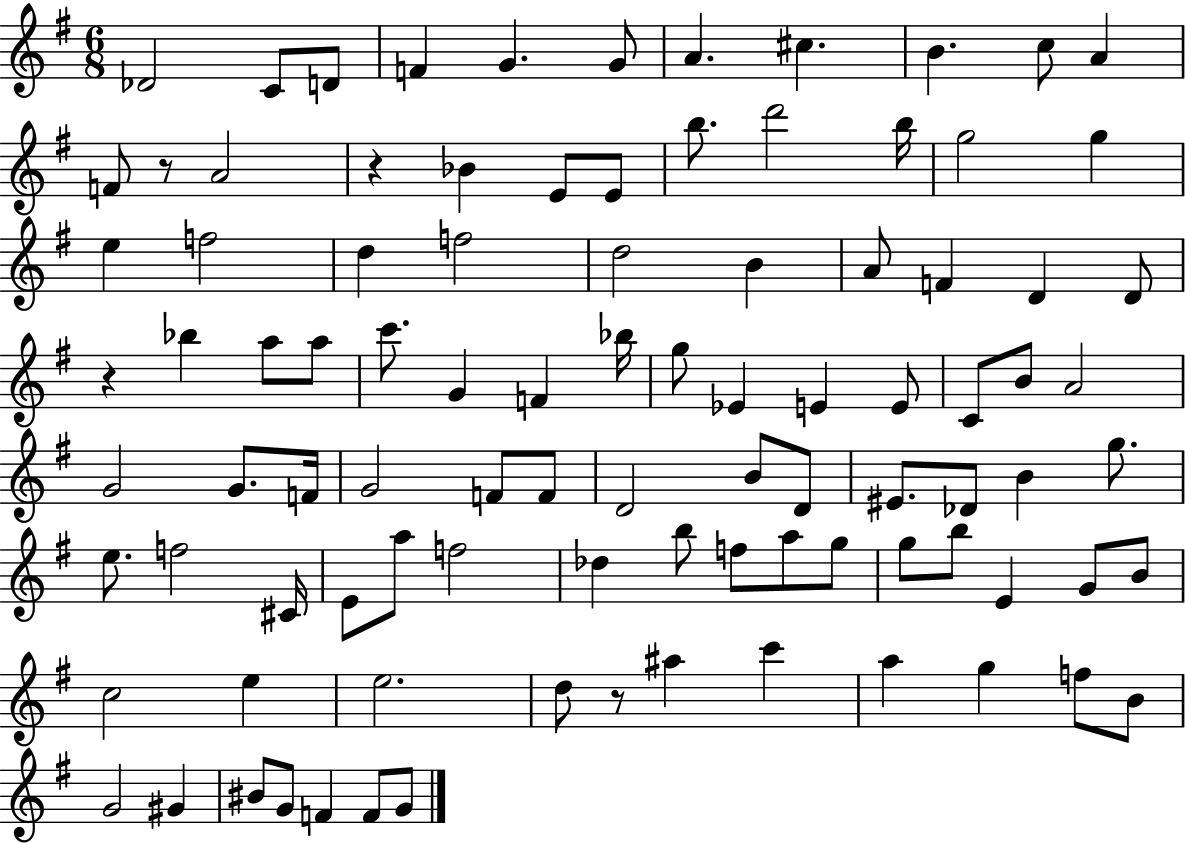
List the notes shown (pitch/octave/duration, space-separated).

Db4/h C4/e D4/e F4/q G4/q. G4/e A4/q. C#5/q. B4/q. C5/e A4/q F4/e R/e A4/h R/q Bb4/q E4/e E4/e B5/e. D6/h B5/s G5/h G5/q E5/q F5/h D5/q F5/h D5/h B4/q A4/e F4/q D4/q D4/e R/q Bb5/q A5/e A5/e C6/e. G4/q F4/q Bb5/s G5/e Eb4/q E4/q E4/e C4/e B4/e A4/h G4/h G4/e. F4/s G4/h F4/e F4/e D4/h B4/e D4/e E#4/e. Db4/e B4/q G5/e. E5/e. F5/h C#4/s E4/e A5/e F5/h Db5/q B5/e F5/e A5/e G5/e G5/e B5/e E4/q G4/e B4/e C5/h E5/q E5/h. D5/e R/e A#5/q C6/q A5/q G5/q F5/e B4/e G4/h G#4/q B#4/e G4/e F4/q F4/e G4/e